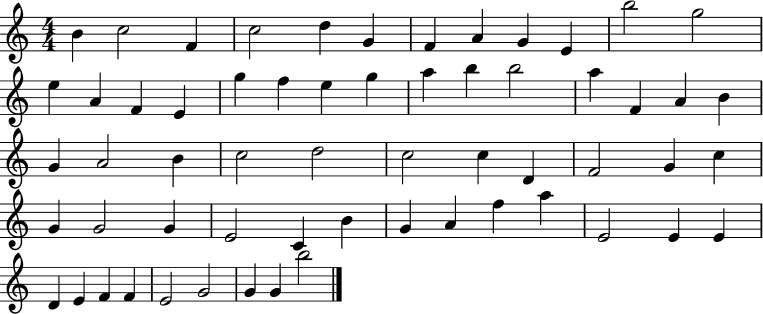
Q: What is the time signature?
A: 4/4